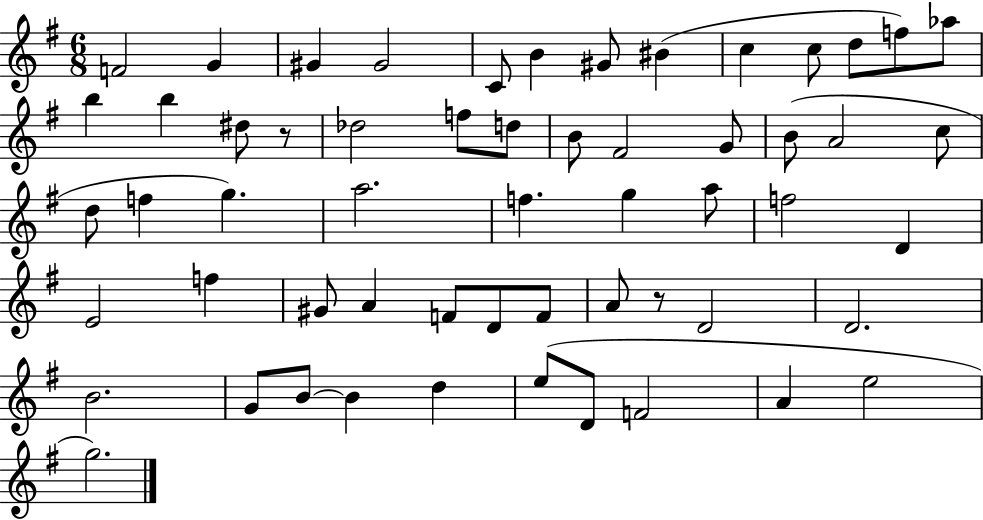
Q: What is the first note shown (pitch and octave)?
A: F4